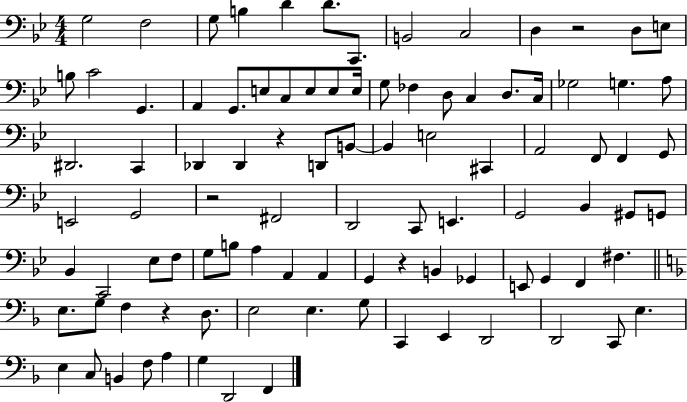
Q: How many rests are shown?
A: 5